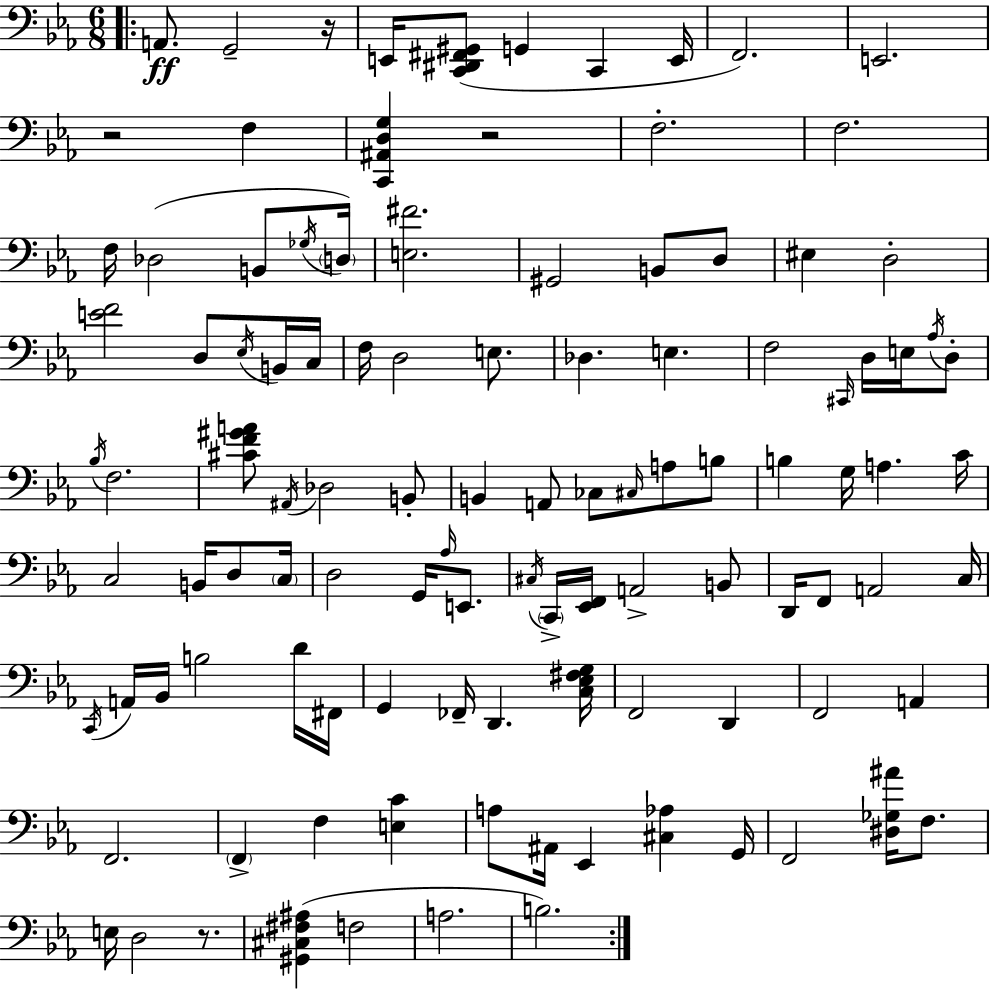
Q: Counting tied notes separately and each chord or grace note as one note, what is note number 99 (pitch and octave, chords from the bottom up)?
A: F3